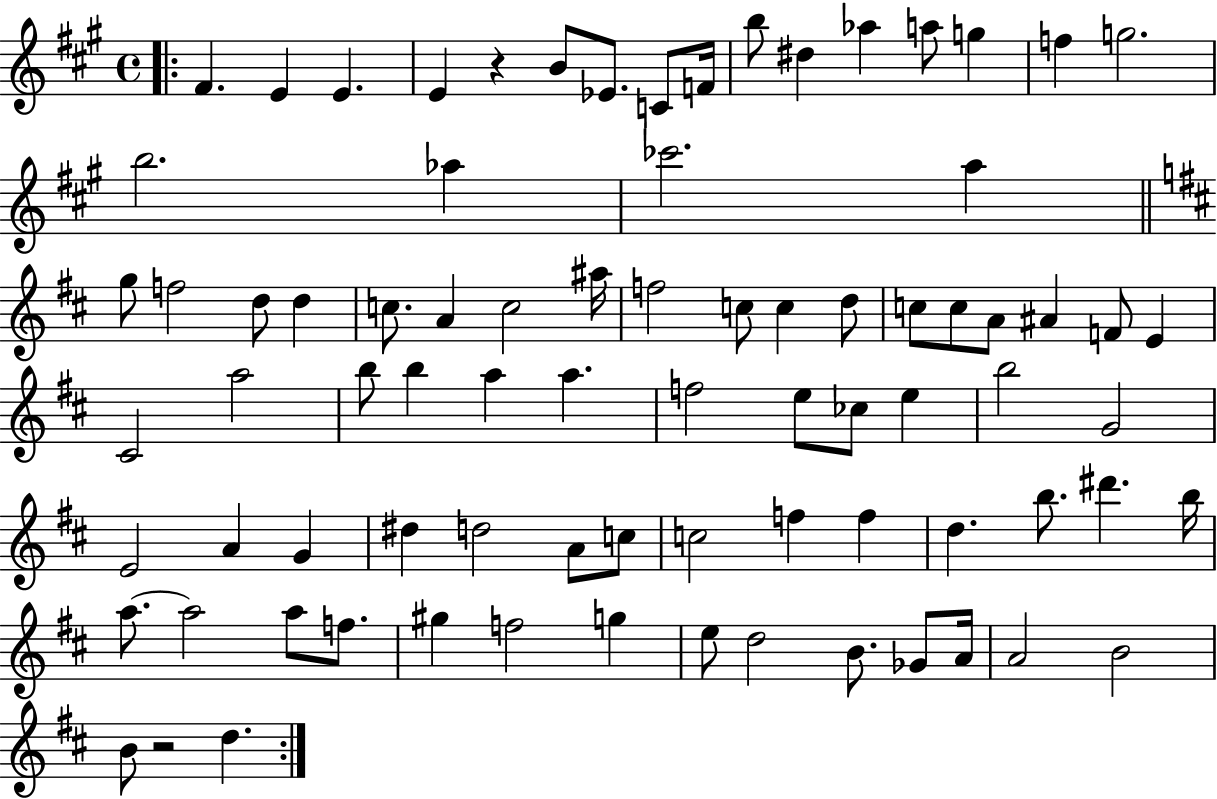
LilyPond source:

{
  \clef treble
  \time 4/4
  \defaultTimeSignature
  \key a \major
  \repeat volta 2 { \bar ".|:" fis'4. e'4 e'4. | e'4 r4 b'8 ees'8. c'8 f'16 | b''8 dis''4 aes''4 a''8 g''4 | f''4 g''2. | \break b''2. aes''4 | ces'''2. a''4 | \bar "||" \break \key d \major g''8 f''2 d''8 d''4 | c''8. a'4 c''2 ais''16 | f''2 c''8 c''4 d''8 | c''8 c''8 a'8 ais'4 f'8 e'4 | \break cis'2 a''2 | b''8 b''4 a''4 a''4. | f''2 e''8 ces''8 e''4 | b''2 g'2 | \break e'2 a'4 g'4 | dis''4 d''2 a'8 c''8 | c''2 f''4 f''4 | d''4. b''8. dis'''4. b''16 | \break a''8.~ a''2 a''8 f''8. | gis''4 f''2 g''4 | e''8 d''2 b'8. ges'8 a'16 | a'2 b'2 | \break b'8 r2 d''4. | }
}